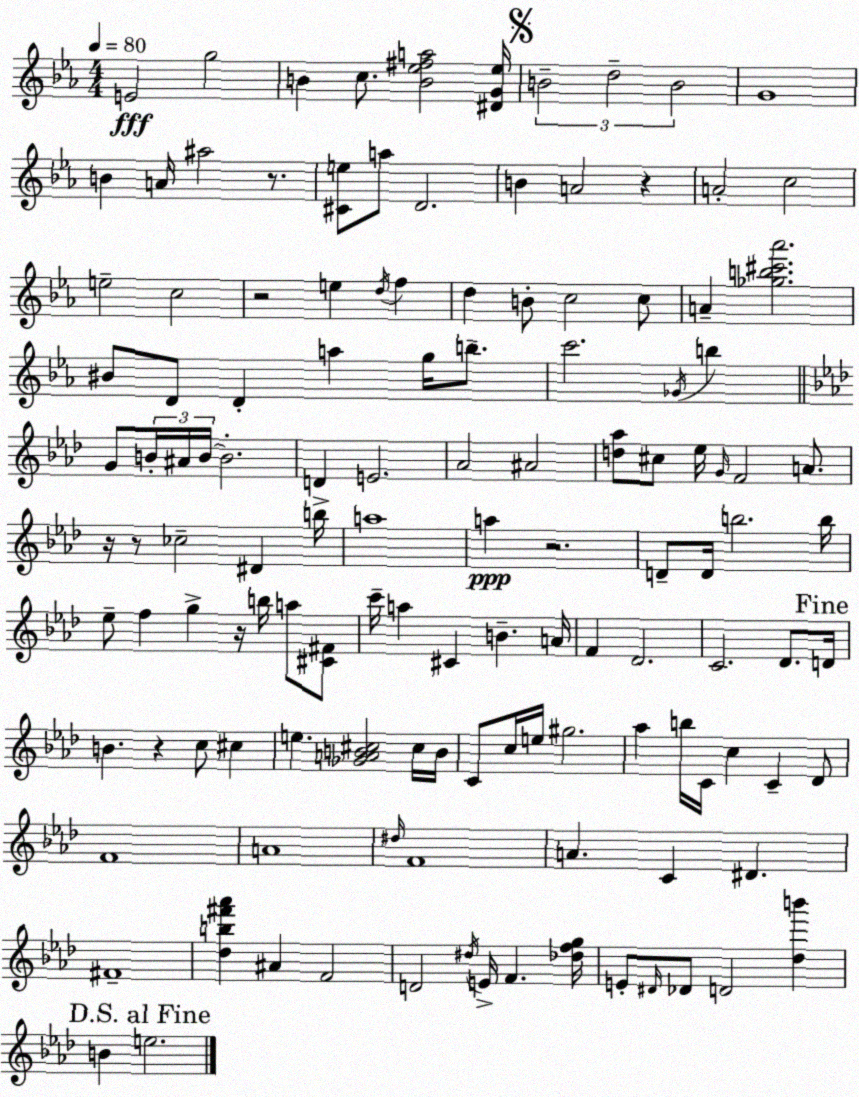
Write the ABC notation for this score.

X:1
T:
M:4/4
L:1/8
Q:1/4=80
K:Eb
!fff!=E4 g4 | =B2 c3/2 [=Be^f=a]4 [^DGe]/2 !segno!| (3!tenuto!=B4 !tenuto!d4 =B4 | G8 |
=B2 =A/2 ^a4 z3/2 | [^C=e] =a D6 | =B2 =A4 z2 | .=A4 c4 |
!tenuto!=e4 c4 | z4 =e2 {/d/2} f2 | d2 .=B c4 c | !tenuto!=A2 [_g=b^c'_a']6 |
^B D .D2 =a2 g/2 !tenuto!=b3/2 | c'6 {/_G/2} =b2 ||
K:Fm
G (3.=B/2 ^A/2 =B/2- .=B6 | =D2 =E6 | A4 ^A4 | [=da] ^c e/2 {G/2} F4 =A3/2 |
z/2 z !tenuto!_c4 ^D2 !accent!=b/2 | =a8 | !ppp!=a2 z6 | !tenuto!=D =D/2 =b6 =b/2 |
!tenuto!e f2 !accent!g2 z/2 =b/2 =a [^C^F] | !tenuto!c'/2 =a2 ^C2 !tenuto!=B3 =A/2 | F2 D6 | C6 D3/2 =D/2 "^Fine"|
=B3 z2 c ^c2 | =e3 [_G=A=B^c]4 ^c/2 =B/2 | C c/2 =e/2 ^g6 | a2 =b/2 C/2 c2 !tenuto!C2 D |
F8 | =A8 | {^d/2} F8 | =A3 C2 ^D3 |
!tenuto!^F8 | [d=b^f'a']2 ^A2 =F4 | =D4 {/^d/2} !accent!=E/2 F3 [_dfg]/2 | .=E {^D/2} _D =D4 [_d=b']2 |
=B2 =e6 "^D.S. al Fine"|]